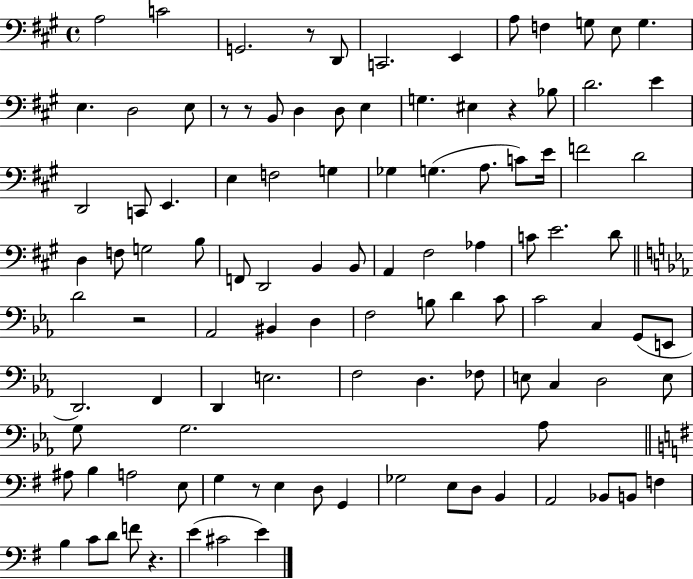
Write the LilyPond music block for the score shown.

{
  \clef bass
  \time 4/4
  \defaultTimeSignature
  \key a \major
  a2 c'2 | g,2. r8 d,8 | c,2. e,4 | a8 f4 g8 e8 g4. | \break e4. d2 e8 | r8 r8 b,8 d4 d8 e4 | g4. eis4 r4 bes8 | d'2. e'4 | \break d,2 c,8 e,4. | e4 f2 g4 | ges4 g4.( a8. c'8) e'16 | f'2 d'2 | \break d4 f8 g2 b8 | f,8 d,2 b,4 b,8 | a,4 fis2 aes4 | c'8 e'2. d'8 | \break \bar "||" \break \key c \minor d'2 r2 | aes,2 bis,4 d4 | f2 b8 d'4 c'8 | c'2 c4 g,8( e,8 | \break d,2.) f,4 | d,4 e2. | f2 d4. fes8 | e8 c4 d2 e8 | \break g8 g2. aes8 | \bar "||" \break \key e \minor ais8 b4 a2 e8 | g4 r8 e4 d8 g,4 | ges2 e8 d8 b,4 | a,2 bes,8 b,8 f4 | \break b4 c'8 d'8 f'8 r4. | e'4( cis'2 e'4) | \bar "|."
}